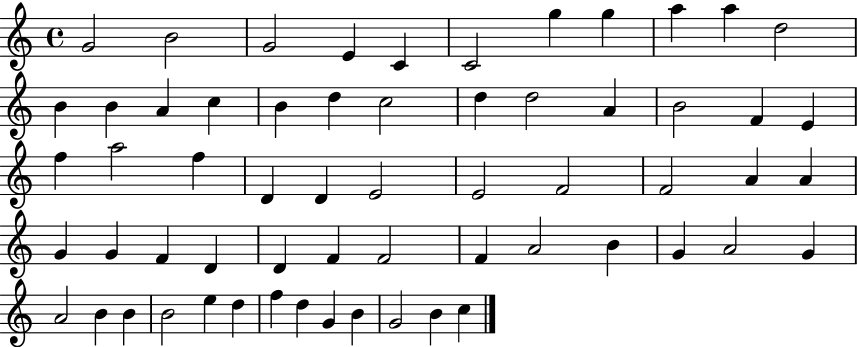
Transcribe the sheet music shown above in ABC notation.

X:1
T:
M:C
L:1/8
K:C
G4 B4 | G4 E2 C2 | C4 g2 g2 | a2 a2 d4 |
B2 B2 A2 c2 | B2 d2 c4 | d2 d4 A2 | B4 F2 E2 |
f2 a4 f2 | D2 D2 E4 | E4 F4 | F4 A2 A2 |
G2 G2 F2 D2 | D2 F2 F4 | F2 A4 B2 | G2 A4 G2 |
A4 B2 B2 | B4 e2 d2 | f2 d2 G2 B2 | G4 B2 c2 |]